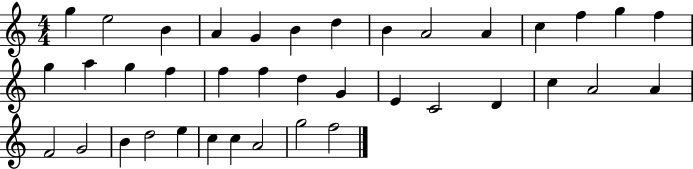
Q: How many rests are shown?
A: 0